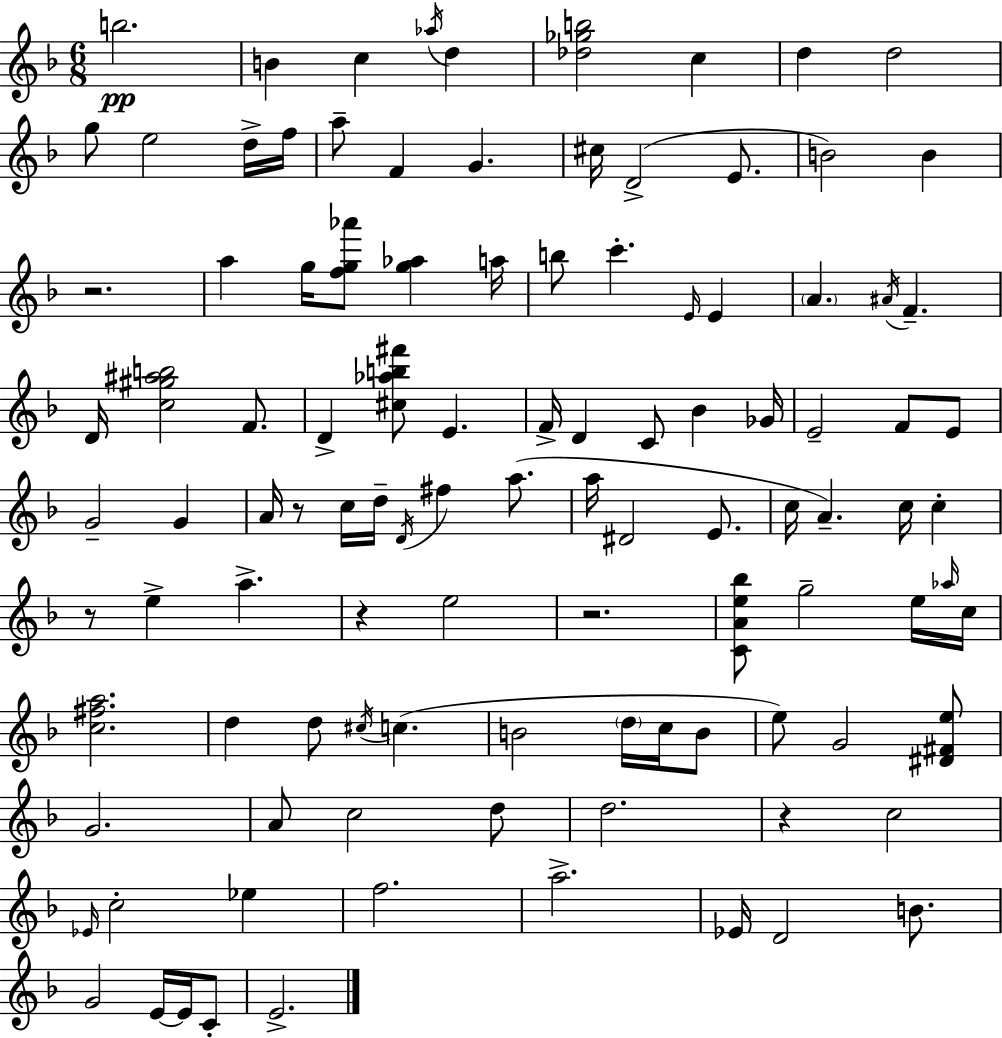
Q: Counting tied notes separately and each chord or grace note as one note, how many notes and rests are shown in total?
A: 107